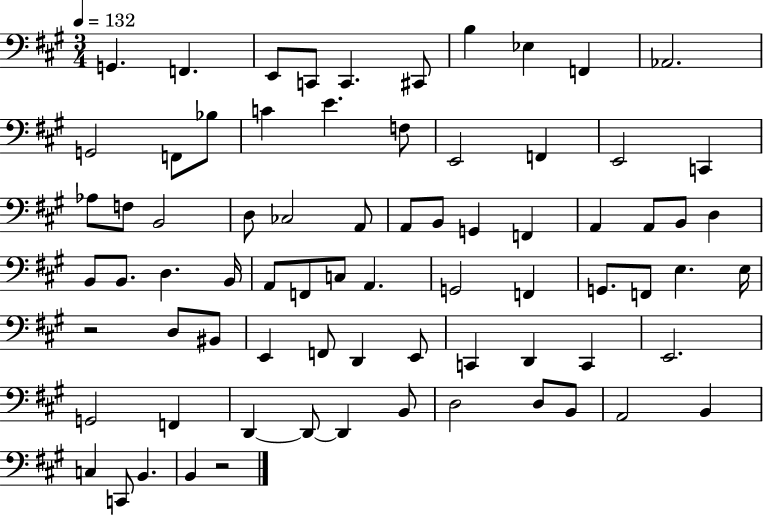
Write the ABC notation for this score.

X:1
T:
M:3/4
L:1/8
Q:1/4=132
K:A clef=bass
=G,,3 =F,,3 | E,, =C,, =C,,3 ^C,, | B,2 _E,2 =F,,2 | _A,,6 |
=G,,4 =F,, _B, | =C2 E3 =F, | E,,4 =F,,2 | E,,4 =C,,2 |
_A, =F, B,,4 | D, _C,4 A,, | A,, B,, =G,,2 =F,,2 | A,,2 A,, B,, D,2 |
B,, B,,3/2 D,3 B,,/2 | A,, =F,, =C, A,,3 | =G,,4 =F,,2 | =G,,3/2 =F,, E,3 E,/2 |
z4 D, ^B,, | E,,2 =F,, D,,2 E,, | =C,,2 D,,2 =C,,2 | E,,6 |
=G,,4 =F,,2 | D,,2- D,,- D,,2 B,, | D,4 D, B,, | A,,4 B,,2 |
=C,2 =C,, B,,3 | B,,2 z4 |]